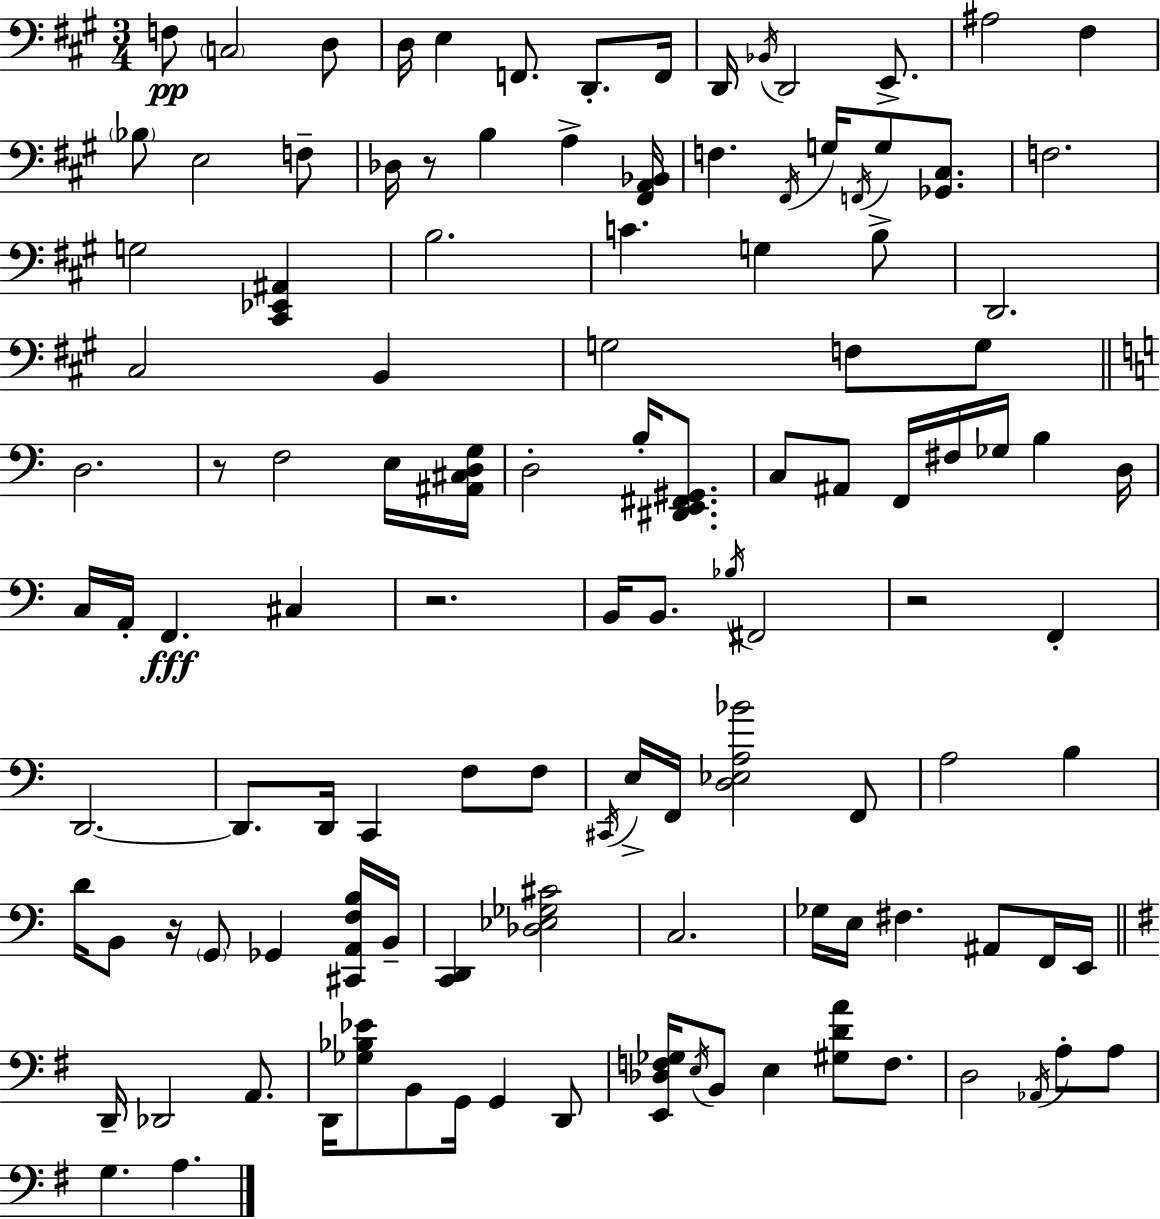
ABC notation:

X:1
T:
M:3/4
L:1/8
K:A clef=bass
!pp!=F, =C,4 D, | D,/2 E,2 =F,,3/2 .D,,3/2 =F,,/2 | D,,/2 {/_B,,/2} D,,4 !accent!E,,3/2 | ^A,4 F,2 |
_B, E,4 !tenuto!=F, | _D,/2 z B,2 !accent!A,2 [F,,A,,_B,,]/2 | =F,3 {/^F,,/2} =G,/2 {/=F,,/2} =G, [_G,,C,]3/2 | =F,6 |
=G,4 [C,,_E,,^A,,]2 | B,6 | =C3 =G,2 !accent!B, | D,,6 |
C,4 B,,2 | =G,4 =F, =G, ||
K:Am clef=bass
D,6 | z F,4 E,/2 [^A,,^C,D,G,]/2 | .D,4 .B,/2 [^D,,E,,^F,,^G,,]3/2 | C, ^A,, F,,/2 ^F,/2 _G,/2 B,2 D,/2 |
C,/2 .A,,/2 !fff!F,,3 ^C,2 | z6 | B,,/2 B,,3/2 {/_B,/2} ^F,,4 | z4 .F,,2 |
D,,6- | D,,3/2 D,,/2 C,,2 F, F, | {/^C,,/2} !accent!E,/2 F,,/2 [D,_E,A,_B]4 F,, | A,4 B,2 |
D/2 B,, z/2 G,, _G,,2 [^C,,A,,F,B,]/2 !tenuto!B,,/2 | [C,,D,,]2 [_D,_E,_G,^C]4 | C,6 | _G,/2 E,/2 ^F,3 ^A,, =F,,/2 E,,/2 ||
K:G clef=bass
!tenuto!D,,/2 _D,,4 A,,3/2 | D,,/2 [_G,_B,_E] =B,, =G,,/2 =G,,2 D,, | [E,,_D,=F,_G,]/2 {/E,/2} B,, E,2 [^G,=DA] =F,3/2 | D,4 {/_A,,/2} .=A, =A, |
G,3 A,3 |]